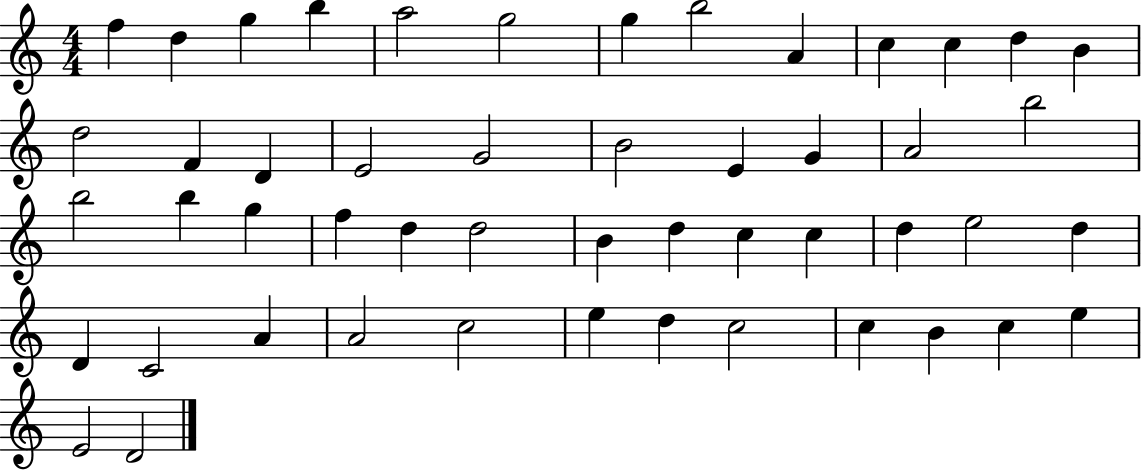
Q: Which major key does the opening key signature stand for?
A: C major